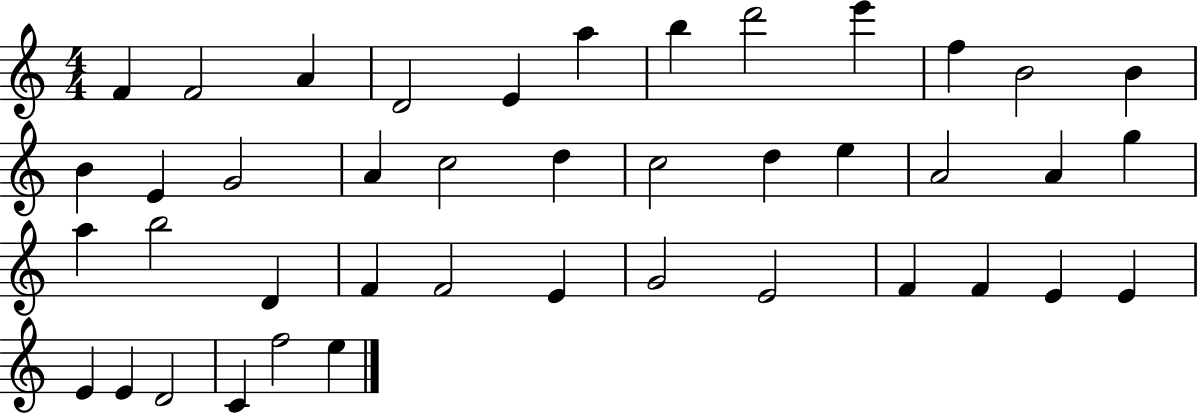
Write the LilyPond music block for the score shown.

{
  \clef treble
  \numericTimeSignature
  \time 4/4
  \key c \major
  f'4 f'2 a'4 | d'2 e'4 a''4 | b''4 d'''2 e'''4 | f''4 b'2 b'4 | \break b'4 e'4 g'2 | a'4 c''2 d''4 | c''2 d''4 e''4 | a'2 a'4 g''4 | \break a''4 b''2 d'4 | f'4 f'2 e'4 | g'2 e'2 | f'4 f'4 e'4 e'4 | \break e'4 e'4 d'2 | c'4 f''2 e''4 | \bar "|."
}